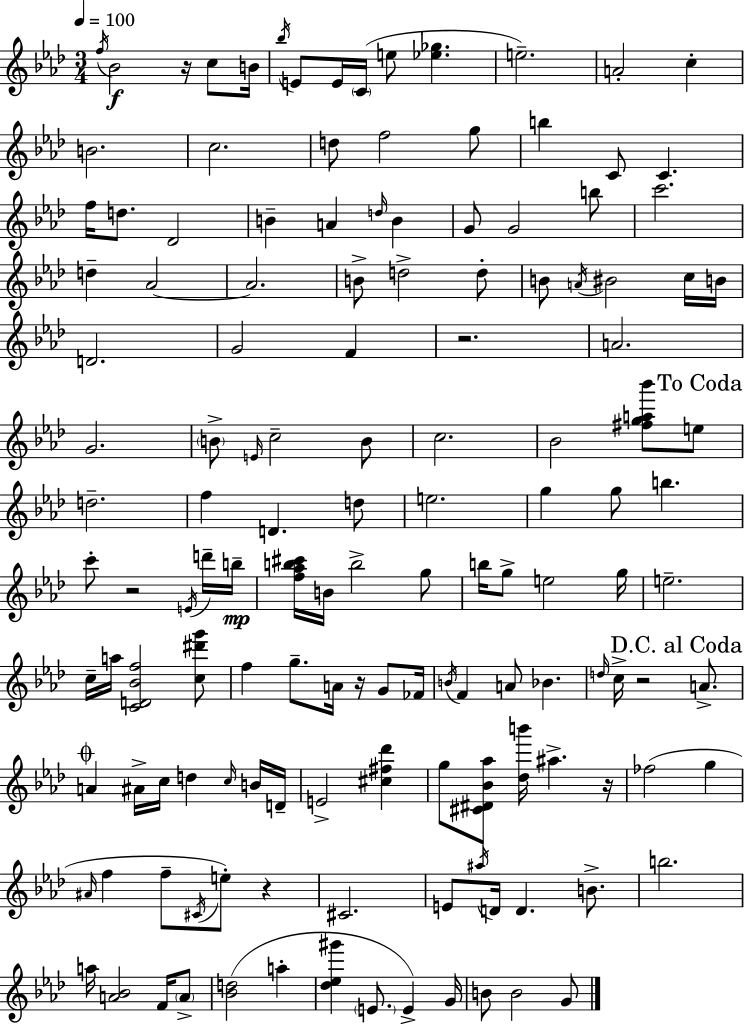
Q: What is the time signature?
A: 3/4